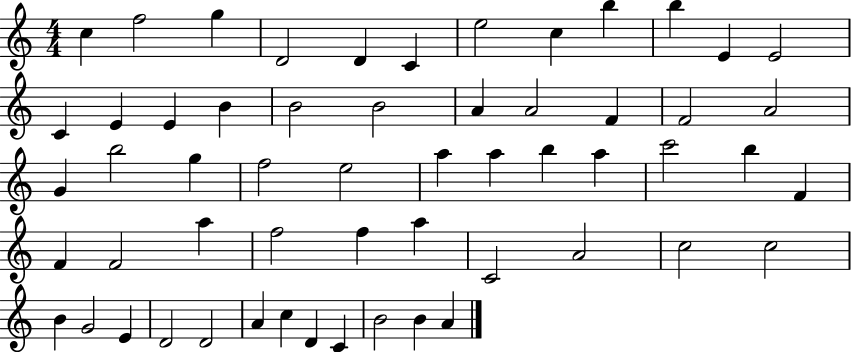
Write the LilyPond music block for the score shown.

{
  \clef treble
  \numericTimeSignature
  \time 4/4
  \key c \major
  c''4 f''2 g''4 | d'2 d'4 c'4 | e''2 c''4 b''4 | b''4 e'4 e'2 | \break c'4 e'4 e'4 b'4 | b'2 b'2 | a'4 a'2 f'4 | f'2 a'2 | \break g'4 b''2 g''4 | f''2 e''2 | a''4 a''4 b''4 a''4 | c'''2 b''4 f'4 | \break f'4 f'2 a''4 | f''2 f''4 a''4 | c'2 a'2 | c''2 c''2 | \break b'4 g'2 e'4 | d'2 d'2 | a'4 c''4 d'4 c'4 | b'2 b'4 a'4 | \break \bar "|."
}